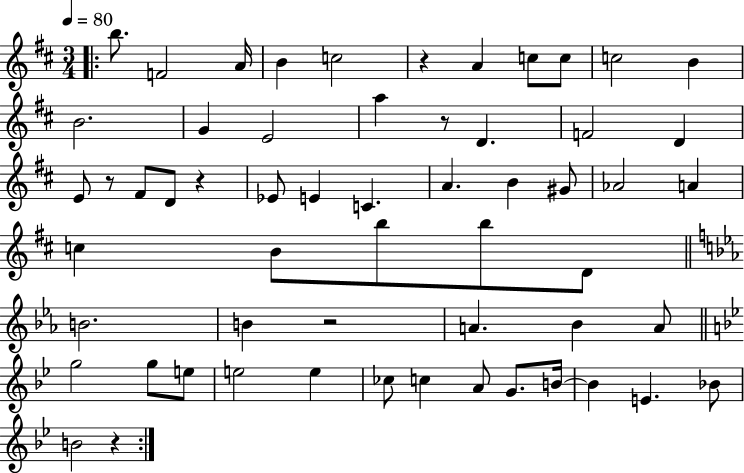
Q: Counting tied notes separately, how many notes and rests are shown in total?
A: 58